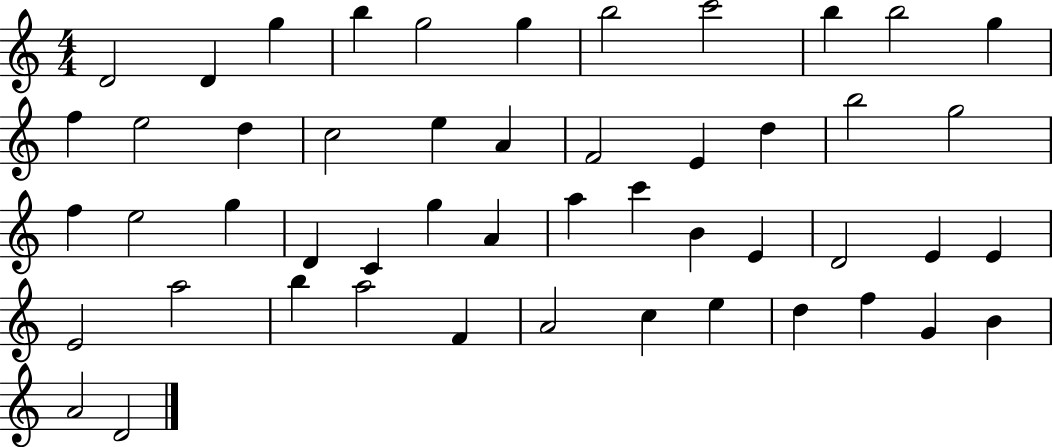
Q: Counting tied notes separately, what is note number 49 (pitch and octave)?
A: A4